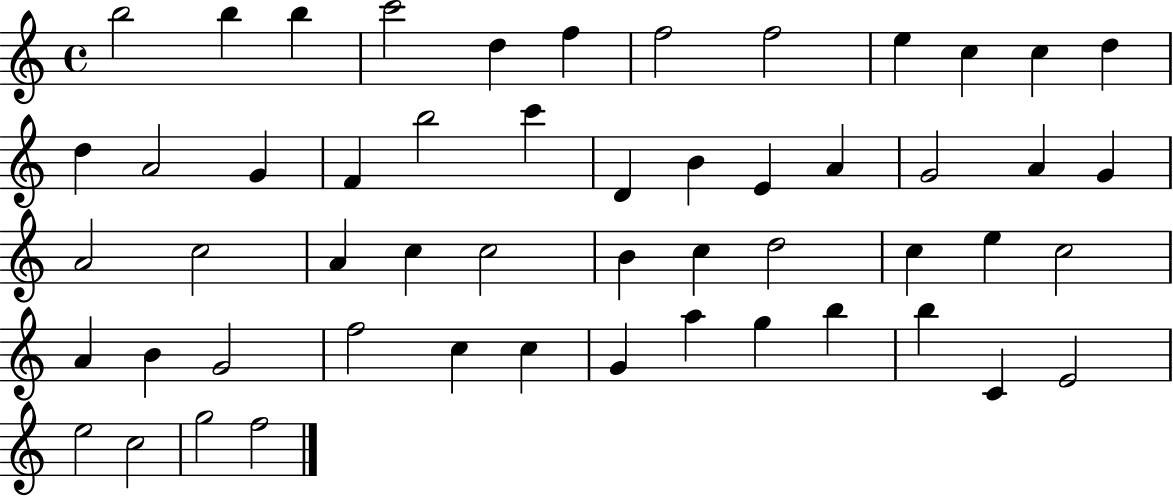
X:1
T:
M:C
L:1/8
K:C
b4 b2 b2 | c'4 d2 f2 | f4 f4 | e2 c2 c2 d2 |
d2 A4 G2 | F2 b4 c'2 | D2 B2 E2 A2 | G4 A2 G2 |
A4 c4 | A2 c2 c4 | B2 c2 d4 | c2 e2 c4 |
A2 B2 G4 | f4 c2 c2 | G2 a2 g2 b2 | b2 C2 E4 |
e4 c4 | g4 f4 |]